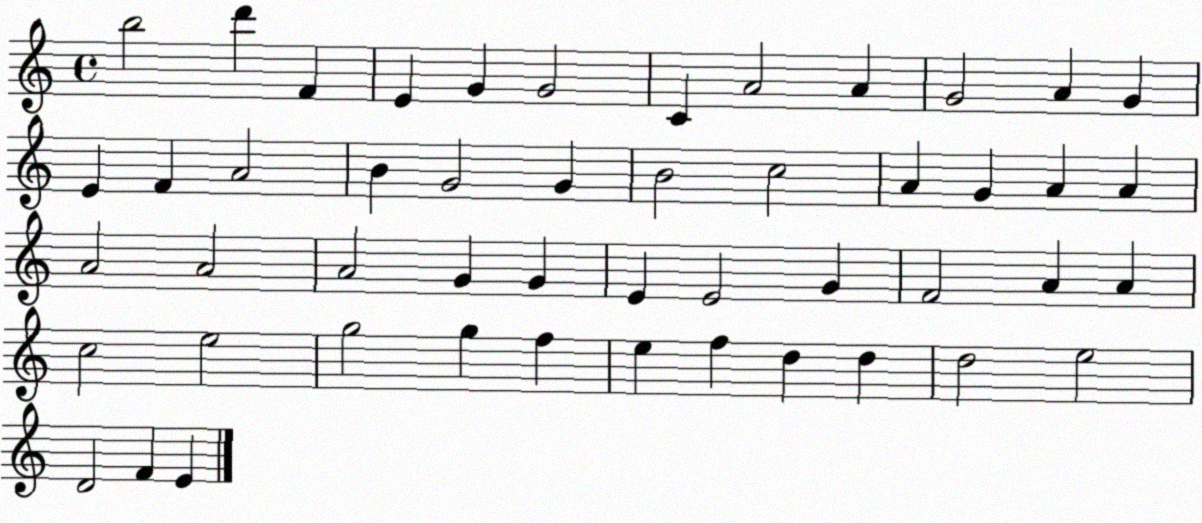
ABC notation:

X:1
T:
M:C
L:1/8
K:C
b4 d'2 F2 | E2 G2 G4 | C2 A4 A2 | G4 A2 G2 |
E2 F2 A4 | B2 G4 G2 | B4 c4 | A2 G2 A2 A2 |
A4 A4 | A4 G2 G2 | E2 E4 G2 | F4 A2 A2 |
c4 e4 | g4 g2 f2 | e2 f2 d2 d2 | d4 e4 |
D4 F2 E2 |]